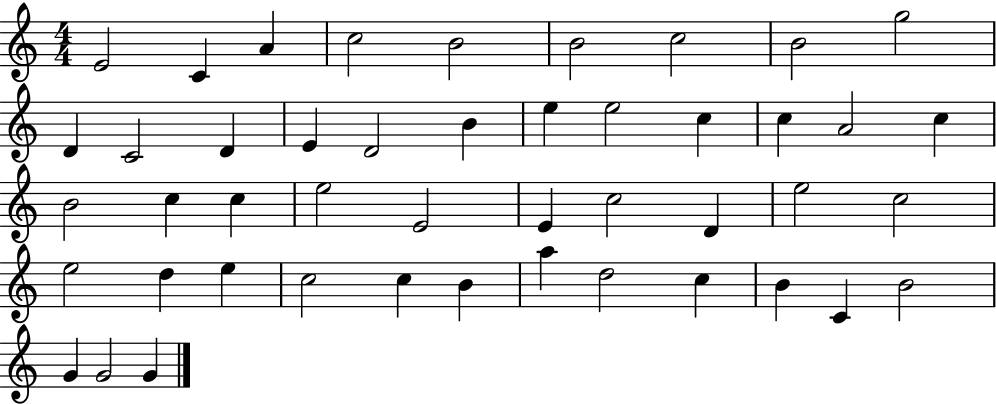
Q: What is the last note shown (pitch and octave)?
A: G4